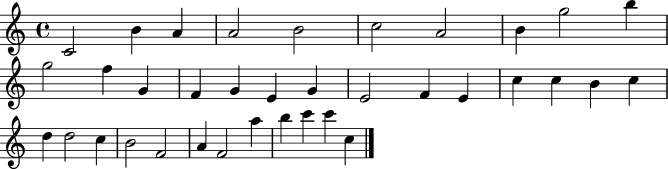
X:1
T:
M:C
L:1/8
K:C
C4 B2 A2 | A4 B4 | c4 A4 | B2 g4 b2 |
g4 f2 G2 | F2 G2 E2 G2 | E4 F2 E2 | c2 c2 B2 c2 |
d2 d4 c2 | B4 F4 | A2 F4 a2 | b2 c'2 c'2 c2 |]